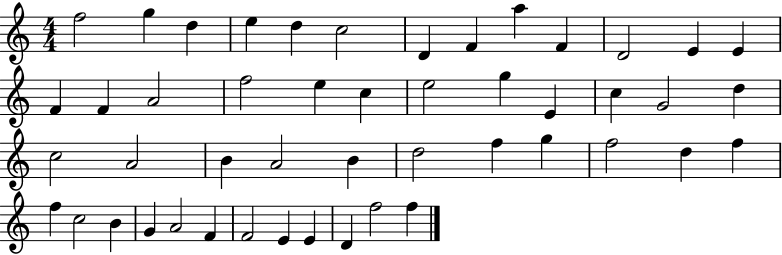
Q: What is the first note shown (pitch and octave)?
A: F5